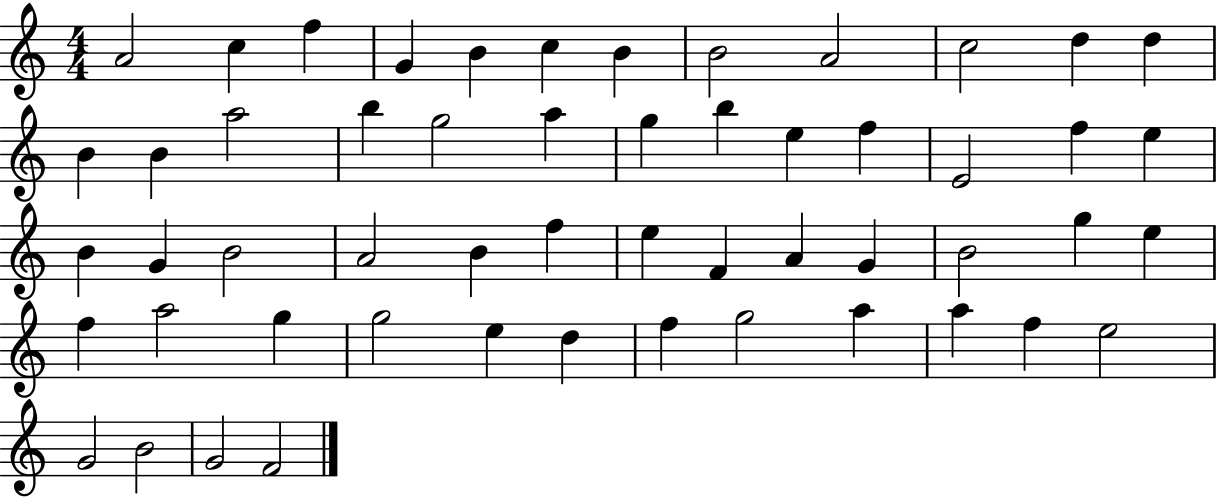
A4/h C5/q F5/q G4/q B4/q C5/q B4/q B4/h A4/h C5/h D5/q D5/q B4/q B4/q A5/h B5/q G5/h A5/q G5/q B5/q E5/q F5/q E4/h F5/q E5/q B4/q G4/q B4/h A4/h B4/q F5/q E5/q F4/q A4/q G4/q B4/h G5/q E5/q F5/q A5/h G5/q G5/h E5/q D5/q F5/q G5/h A5/q A5/q F5/q E5/h G4/h B4/h G4/h F4/h